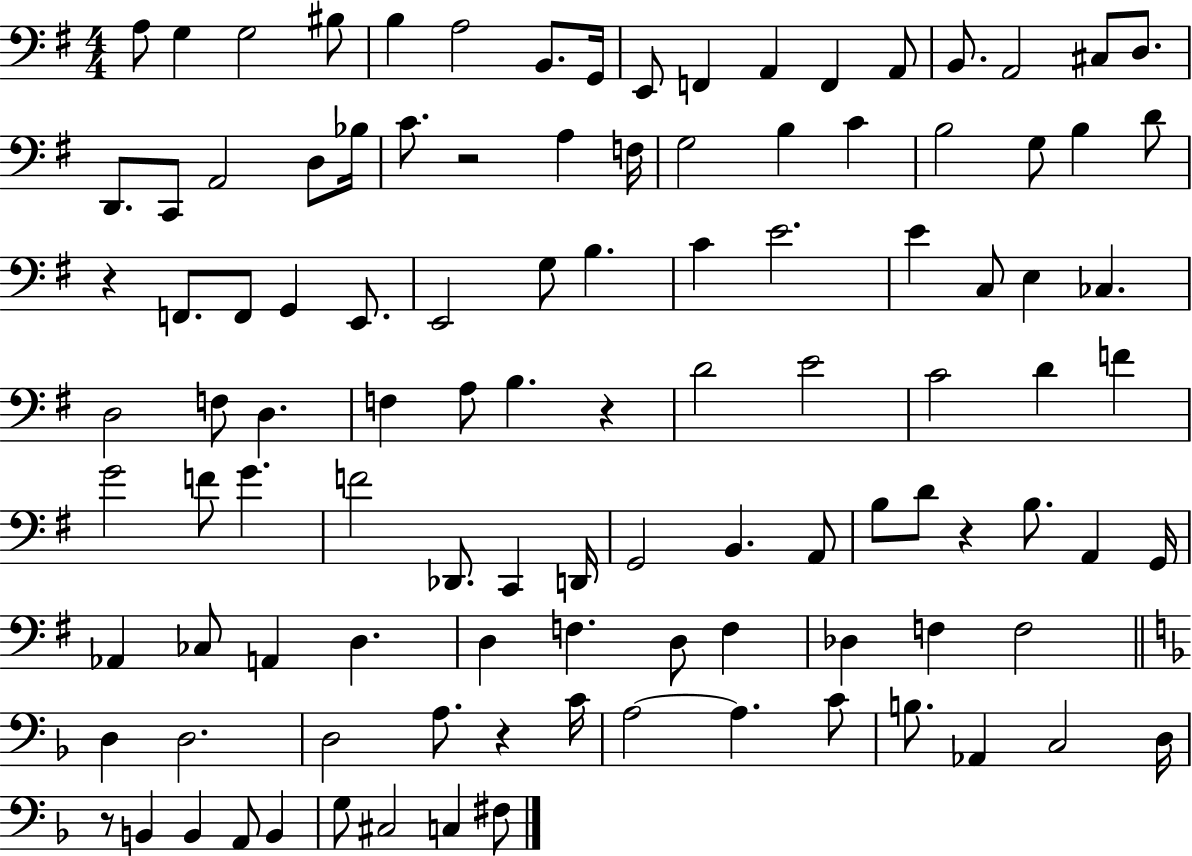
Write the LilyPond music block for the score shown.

{
  \clef bass
  \numericTimeSignature
  \time 4/4
  \key g \major
  a8 g4 g2 bis8 | b4 a2 b,8. g,16 | e,8 f,4 a,4 f,4 a,8 | b,8. a,2 cis8 d8. | \break d,8. c,8 a,2 d8 bes16 | c'8. r2 a4 f16 | g2 b4 c'4 | b2 g8 b4 d'8 | \break r4 f,8. f,8 g,4 e,8. | e,2 g8 b4. | c'4 e'2. | e'4 c8 e4 ces4. | \break d2 f8 d4. | f4 a8 b4. r4 | d'2 e'2 | c'2 d'4 f'4 | \break g'2 f'8 g'4. | f'2 des,8. c,4 d,16 | g,2 b,4. a,8 | b8 d'8 r4 b8. a,4 g,16 | \break aes,4 ces8 a,4 d4. | d4 f4. d8 f4 | des4 f4 f2 | \bar "||" \break \key d \minor d4 d2. | d2 a8. r4 c'16 | a2~ a4. c'8 | b8. aes,4 c2 d16 | \break r8 b,4 b,4 a,8 b,4 | g8 cis2 c4 fis8 | \bar "|."
}